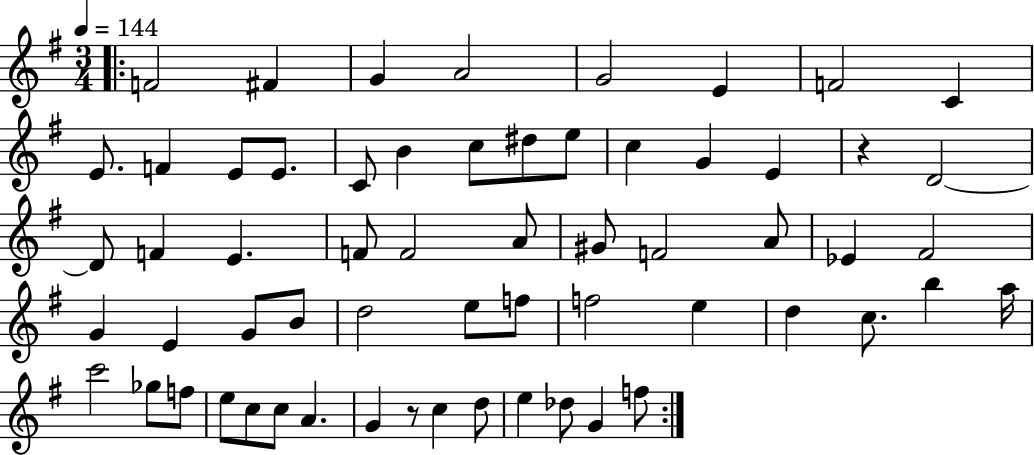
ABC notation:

X:1
T:
M:3/4
L:1/8
Q:1/4=144
K:G
|: =F4 ^F2 | G2 A4 | G4 E2 | =F4 C2 |
E3/2 =F2 E E3/2 | C B2 c ^d e | c2 G2 E2 | z2 D4- |
D =F2 E3 | =F =F4 A | ^G =F4 A | _E2 F4 |
G2 E2 G B | d4 e =f | =f4 e2 | d2 c3/2 b2 a/2 |
c'4 _g =f | e c c A3 | G2 z c2 d | e2 _d G2 =f :|